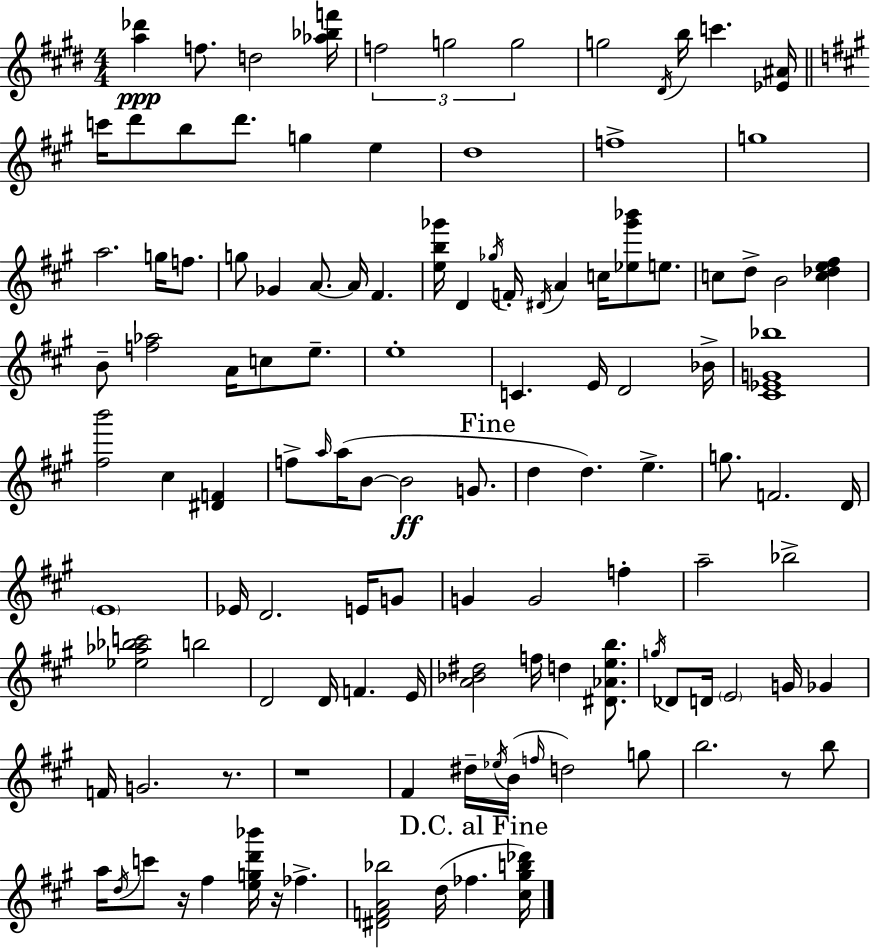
[A5,Db6]/q F5/e. D5/h [Ab5,Bb5,F6]/s 3(F5/h G5/h G5/h) G5/h {D#4/s} B5/s C6/q. [Eb4,A#4]/s C6/s D6/e B5/e D6/e. G5/q E5/q D5/w F5/w G5/w A5/h. G5/s F5/e. G5/e Gb4/q A4/e. A4/s F#4/q. [E5,B5,Gb6]/s D4/q {Gb5/s} F4/s {D#4/s} A4/q C5/s [Eb5,Gb6,Bb6]/e E5/e. C5/e D5/e B4/h [C5,Db5,E5,F#5]/q B4/e [F5,Ab5]/h A4/s C5/e E5/e. E5/w C4/q. E4/s D4/h Bb4/s [C#4,Eb4,G4,Bb5]/w [F#5,B6]/h C#5/q [D#4,F4]/q F5/e {A5/s} A5/s B4/e B4/h G4/e. D5/q D5/q. E5/q. G5/e. F4/h. D4/s E4/w Eb4/s D4/h. E4/s G4/e G4/q G4/h F5/q A5/h Bb5/h [Eb5,Ab5,Bb5,C6]/h B5/h D4/h D4/s F4/q. E4/s [A4,Bb4,D#5]/h F5/s D5/q [D#4,Ab4,E5,B5]/e. {G5/s} Db4/e D4/s E4/h G4/s Gb4/q F4/s G4/h. R/e. R/w F#4/q D#5/s {Eb5/s} B4/s {F5/s} D5/h G5/e B5/h. R/e B5/e A5/s {D5/s} C6/e R/s F#5/q [E5,G5,D6,Bb6]/s R/s Fb5/q. [D#4,F4,A4,Bb5]/h D5/s Fb5/q. [C#5,G#5,B5,Db6]/s